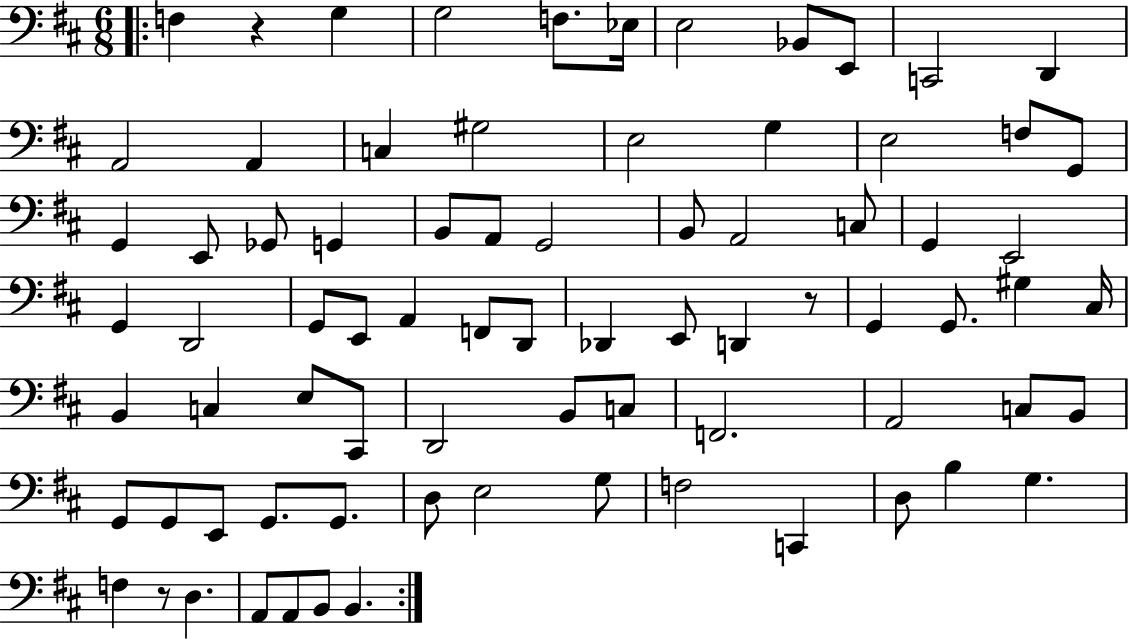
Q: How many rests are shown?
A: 3